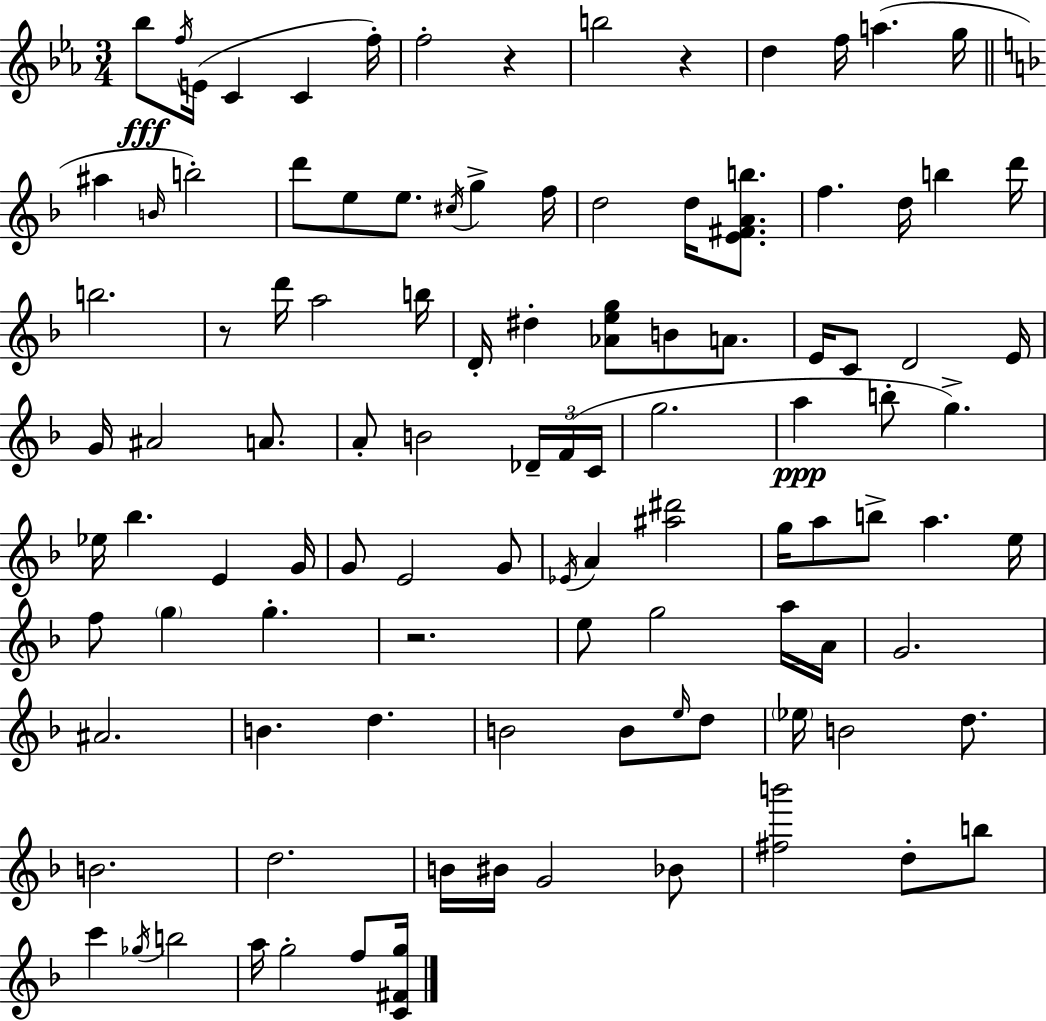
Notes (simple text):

Bb5/e {F5/s} E4/s C4/q C4/q F5/s F5/h R/q B5/h R/q D5/q F5/s A5/q. G5/s A#5/q {B4/s} B5/h D6/e E5/e E5/e. {C#5/s} G5/q F5/s D5/h D5/s [E4,F#4,A4,B5]/e. F5/q. D5/s B5/q D6/s B5/h. R/e D6/s A5/h B5/s D4/s D#5/q [Ab4,E5,G5]/e B4/e A4/e. E4/s C4/e D4/h E4/s G4/s A#4/h A4/e. A4/e B4/h 3(Db4/s F4/s C4/s) G5/h. A5/q B5/e G5/q. Eb5/s Bb5/q. E4/q G4/s G4/e E4/h G4/e {Eb4/s} A4/q [A#5,D#6]/h G5/s A5/e B5/e A5/q. E5/s F5/e G5/q G5/q. R/h. E5/e G5/h A5/s A4/s G4/h. A#4/h. B4/q. D5/q. B4/h B4/e {E5/s} D5/e Eb5/s B4/h D5/e. B4/h. D5/h. B4/s B#4/s G4/h Bb4/e [F#5,B6]/h D5/e B5/e C6/q {Gb5/s} B5/h A5/s G5/h F5/e [C4,F#4,G5]/s